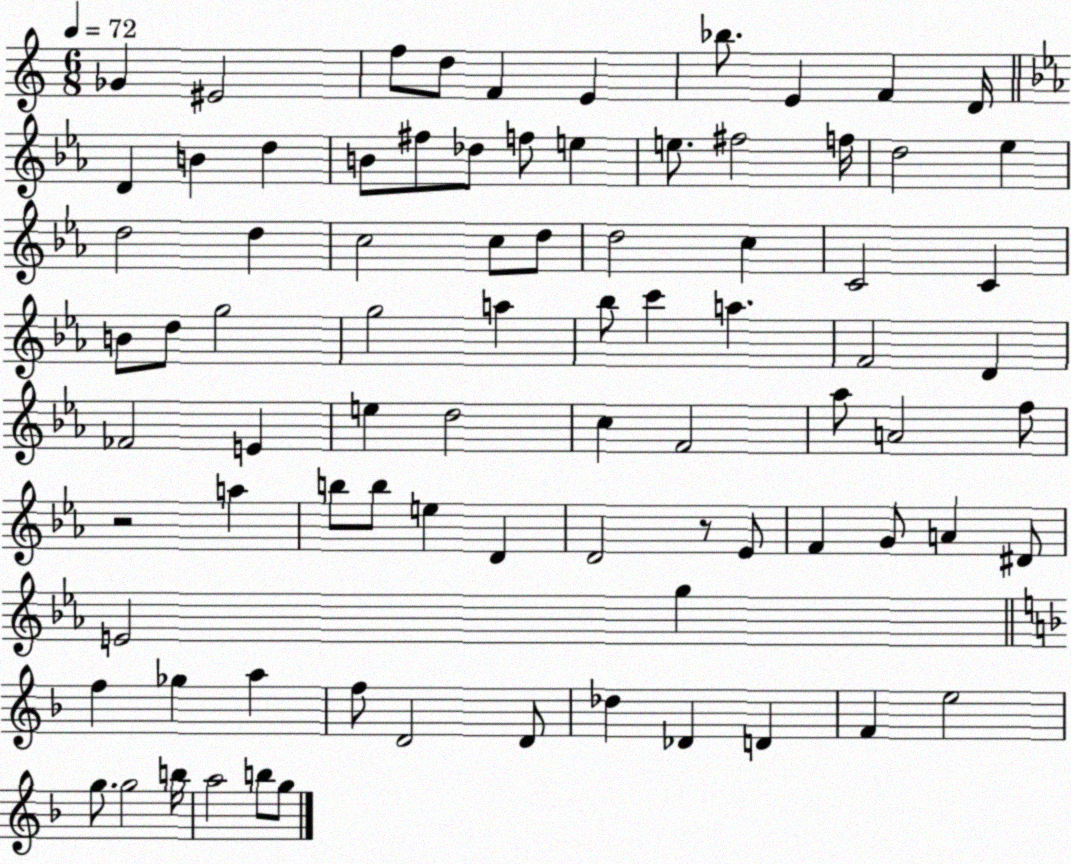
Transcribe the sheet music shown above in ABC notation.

X:1
T:
M:6/8
L:1/8
Q:1/4=72
K:C
_G2 ^E4 | f d F2 E2 | _b3/2 E2 F2 D/2 ||
K:Eb
D2 =B2 d2 | =B ^f _d =f =e2 | =e3/2 ^f4 =f/2 | d4 e2 |
d4 d2 | c4 c d | d4 c2 | C4 C2 |
=B d g4 | g4 =a2 | b c'2 =a3 | F4 D2 |
_F4 =E2 | =e2 d4 | c2 F4 | a =A4 f |
z4 =a2 | =b =b =e2 D2 | D4 z E | F2 G =A2 ^D |
=E4 g2 ||
K:F
f2 _g2 a2 | f D4 D | _d2 _D2 =D2 | F2 e4 |
g3/2 g4 =b/2 | a4 =b g |]